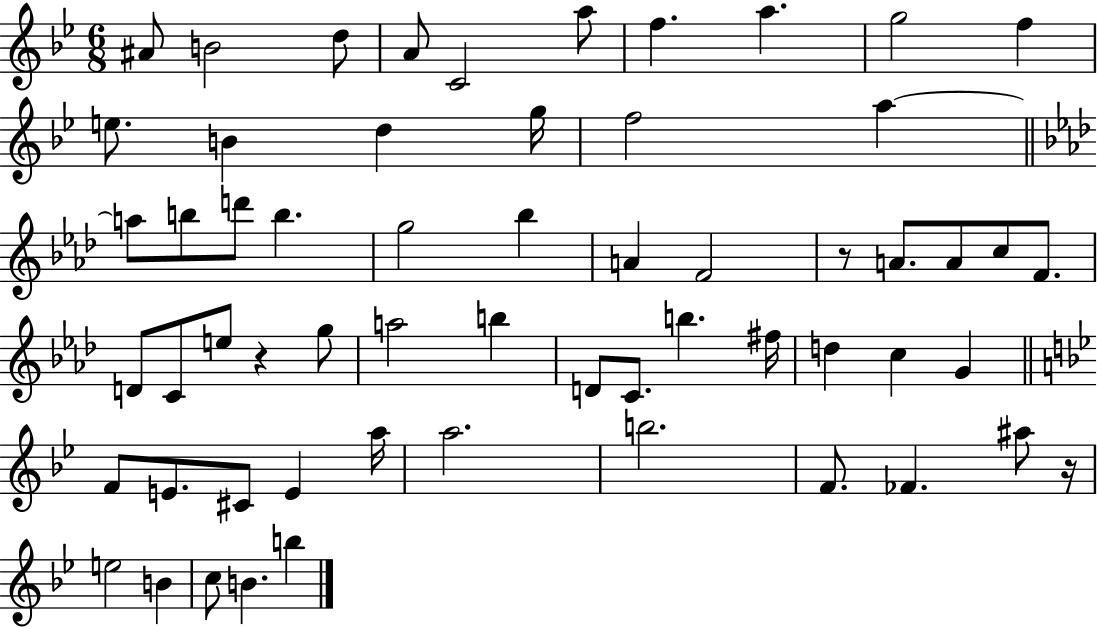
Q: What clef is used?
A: treble